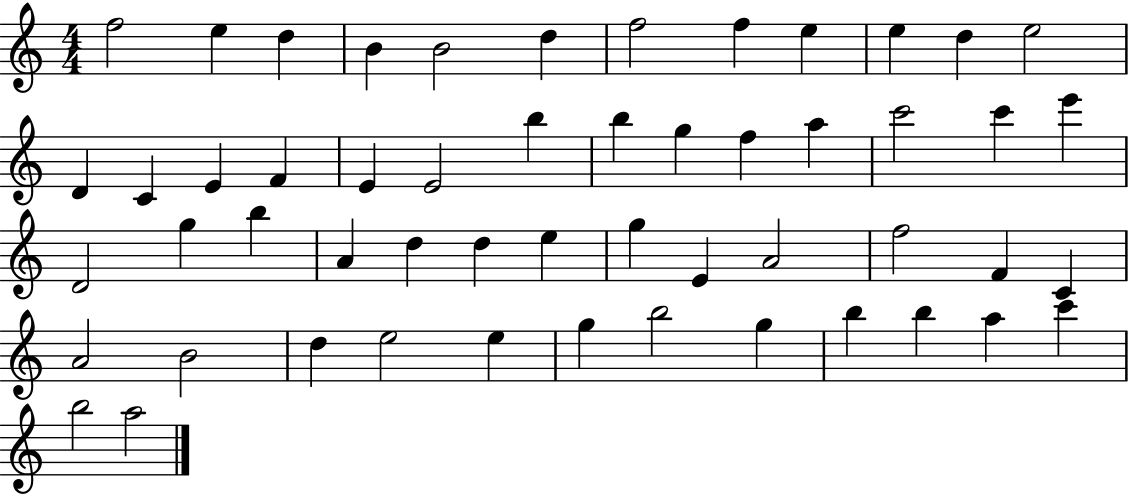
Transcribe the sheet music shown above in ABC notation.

X:1
T:
M:4/4
L:1/8
K:C
f4 e2 d2 | B2 B4 d2 | f4 f2 e2 | e2 d2 e4 |
D2 C2 E2 F2 | E2 E4 b2 | b2 g2 f2 a2 | c'4 c'2 e'2 |
D4 g2 b2 | A2 d2 d2 e2 | g2 E2 A4 | f4 F2 C2 |
A4 B4 | d2 e4 e2 | g2 b4 g2 | b2 b2 a2 c'2 |
b4 a4 |]